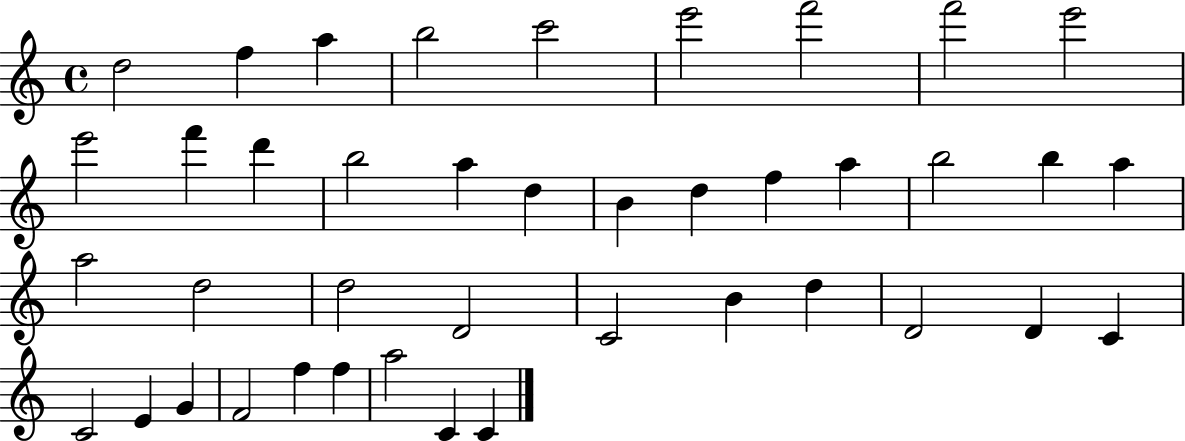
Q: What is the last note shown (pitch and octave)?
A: C4